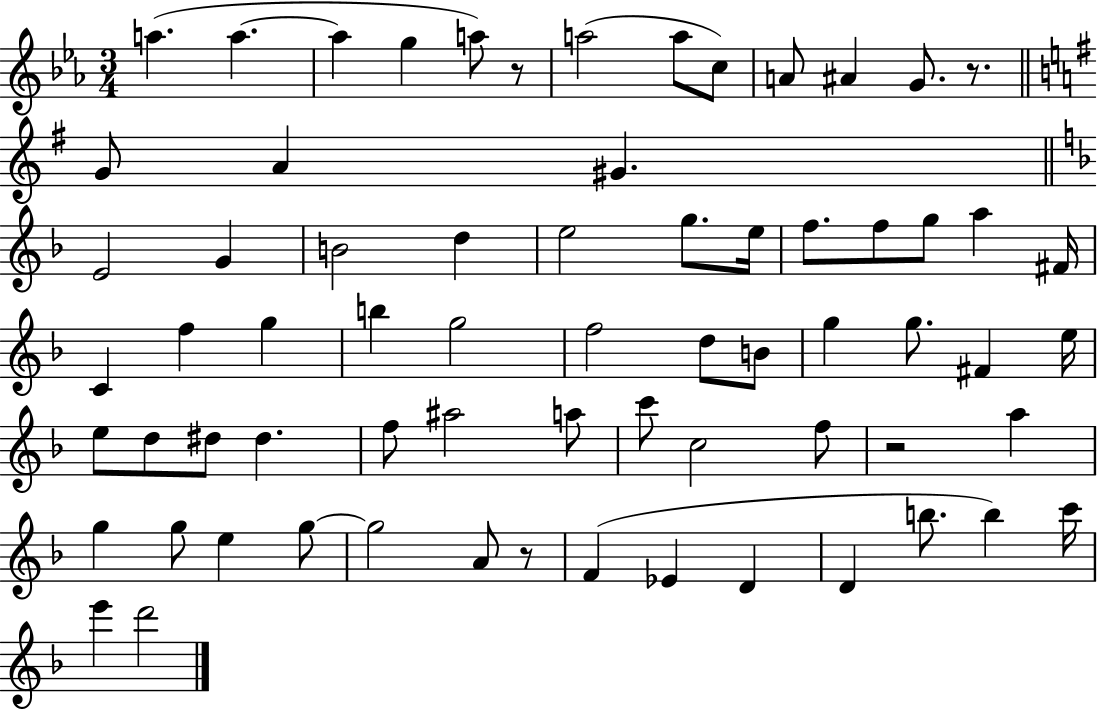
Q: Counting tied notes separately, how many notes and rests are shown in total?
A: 68